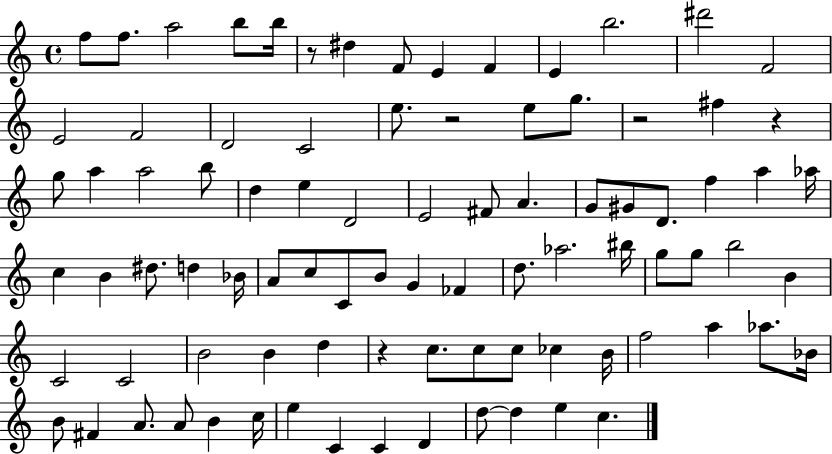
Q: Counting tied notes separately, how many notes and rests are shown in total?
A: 88